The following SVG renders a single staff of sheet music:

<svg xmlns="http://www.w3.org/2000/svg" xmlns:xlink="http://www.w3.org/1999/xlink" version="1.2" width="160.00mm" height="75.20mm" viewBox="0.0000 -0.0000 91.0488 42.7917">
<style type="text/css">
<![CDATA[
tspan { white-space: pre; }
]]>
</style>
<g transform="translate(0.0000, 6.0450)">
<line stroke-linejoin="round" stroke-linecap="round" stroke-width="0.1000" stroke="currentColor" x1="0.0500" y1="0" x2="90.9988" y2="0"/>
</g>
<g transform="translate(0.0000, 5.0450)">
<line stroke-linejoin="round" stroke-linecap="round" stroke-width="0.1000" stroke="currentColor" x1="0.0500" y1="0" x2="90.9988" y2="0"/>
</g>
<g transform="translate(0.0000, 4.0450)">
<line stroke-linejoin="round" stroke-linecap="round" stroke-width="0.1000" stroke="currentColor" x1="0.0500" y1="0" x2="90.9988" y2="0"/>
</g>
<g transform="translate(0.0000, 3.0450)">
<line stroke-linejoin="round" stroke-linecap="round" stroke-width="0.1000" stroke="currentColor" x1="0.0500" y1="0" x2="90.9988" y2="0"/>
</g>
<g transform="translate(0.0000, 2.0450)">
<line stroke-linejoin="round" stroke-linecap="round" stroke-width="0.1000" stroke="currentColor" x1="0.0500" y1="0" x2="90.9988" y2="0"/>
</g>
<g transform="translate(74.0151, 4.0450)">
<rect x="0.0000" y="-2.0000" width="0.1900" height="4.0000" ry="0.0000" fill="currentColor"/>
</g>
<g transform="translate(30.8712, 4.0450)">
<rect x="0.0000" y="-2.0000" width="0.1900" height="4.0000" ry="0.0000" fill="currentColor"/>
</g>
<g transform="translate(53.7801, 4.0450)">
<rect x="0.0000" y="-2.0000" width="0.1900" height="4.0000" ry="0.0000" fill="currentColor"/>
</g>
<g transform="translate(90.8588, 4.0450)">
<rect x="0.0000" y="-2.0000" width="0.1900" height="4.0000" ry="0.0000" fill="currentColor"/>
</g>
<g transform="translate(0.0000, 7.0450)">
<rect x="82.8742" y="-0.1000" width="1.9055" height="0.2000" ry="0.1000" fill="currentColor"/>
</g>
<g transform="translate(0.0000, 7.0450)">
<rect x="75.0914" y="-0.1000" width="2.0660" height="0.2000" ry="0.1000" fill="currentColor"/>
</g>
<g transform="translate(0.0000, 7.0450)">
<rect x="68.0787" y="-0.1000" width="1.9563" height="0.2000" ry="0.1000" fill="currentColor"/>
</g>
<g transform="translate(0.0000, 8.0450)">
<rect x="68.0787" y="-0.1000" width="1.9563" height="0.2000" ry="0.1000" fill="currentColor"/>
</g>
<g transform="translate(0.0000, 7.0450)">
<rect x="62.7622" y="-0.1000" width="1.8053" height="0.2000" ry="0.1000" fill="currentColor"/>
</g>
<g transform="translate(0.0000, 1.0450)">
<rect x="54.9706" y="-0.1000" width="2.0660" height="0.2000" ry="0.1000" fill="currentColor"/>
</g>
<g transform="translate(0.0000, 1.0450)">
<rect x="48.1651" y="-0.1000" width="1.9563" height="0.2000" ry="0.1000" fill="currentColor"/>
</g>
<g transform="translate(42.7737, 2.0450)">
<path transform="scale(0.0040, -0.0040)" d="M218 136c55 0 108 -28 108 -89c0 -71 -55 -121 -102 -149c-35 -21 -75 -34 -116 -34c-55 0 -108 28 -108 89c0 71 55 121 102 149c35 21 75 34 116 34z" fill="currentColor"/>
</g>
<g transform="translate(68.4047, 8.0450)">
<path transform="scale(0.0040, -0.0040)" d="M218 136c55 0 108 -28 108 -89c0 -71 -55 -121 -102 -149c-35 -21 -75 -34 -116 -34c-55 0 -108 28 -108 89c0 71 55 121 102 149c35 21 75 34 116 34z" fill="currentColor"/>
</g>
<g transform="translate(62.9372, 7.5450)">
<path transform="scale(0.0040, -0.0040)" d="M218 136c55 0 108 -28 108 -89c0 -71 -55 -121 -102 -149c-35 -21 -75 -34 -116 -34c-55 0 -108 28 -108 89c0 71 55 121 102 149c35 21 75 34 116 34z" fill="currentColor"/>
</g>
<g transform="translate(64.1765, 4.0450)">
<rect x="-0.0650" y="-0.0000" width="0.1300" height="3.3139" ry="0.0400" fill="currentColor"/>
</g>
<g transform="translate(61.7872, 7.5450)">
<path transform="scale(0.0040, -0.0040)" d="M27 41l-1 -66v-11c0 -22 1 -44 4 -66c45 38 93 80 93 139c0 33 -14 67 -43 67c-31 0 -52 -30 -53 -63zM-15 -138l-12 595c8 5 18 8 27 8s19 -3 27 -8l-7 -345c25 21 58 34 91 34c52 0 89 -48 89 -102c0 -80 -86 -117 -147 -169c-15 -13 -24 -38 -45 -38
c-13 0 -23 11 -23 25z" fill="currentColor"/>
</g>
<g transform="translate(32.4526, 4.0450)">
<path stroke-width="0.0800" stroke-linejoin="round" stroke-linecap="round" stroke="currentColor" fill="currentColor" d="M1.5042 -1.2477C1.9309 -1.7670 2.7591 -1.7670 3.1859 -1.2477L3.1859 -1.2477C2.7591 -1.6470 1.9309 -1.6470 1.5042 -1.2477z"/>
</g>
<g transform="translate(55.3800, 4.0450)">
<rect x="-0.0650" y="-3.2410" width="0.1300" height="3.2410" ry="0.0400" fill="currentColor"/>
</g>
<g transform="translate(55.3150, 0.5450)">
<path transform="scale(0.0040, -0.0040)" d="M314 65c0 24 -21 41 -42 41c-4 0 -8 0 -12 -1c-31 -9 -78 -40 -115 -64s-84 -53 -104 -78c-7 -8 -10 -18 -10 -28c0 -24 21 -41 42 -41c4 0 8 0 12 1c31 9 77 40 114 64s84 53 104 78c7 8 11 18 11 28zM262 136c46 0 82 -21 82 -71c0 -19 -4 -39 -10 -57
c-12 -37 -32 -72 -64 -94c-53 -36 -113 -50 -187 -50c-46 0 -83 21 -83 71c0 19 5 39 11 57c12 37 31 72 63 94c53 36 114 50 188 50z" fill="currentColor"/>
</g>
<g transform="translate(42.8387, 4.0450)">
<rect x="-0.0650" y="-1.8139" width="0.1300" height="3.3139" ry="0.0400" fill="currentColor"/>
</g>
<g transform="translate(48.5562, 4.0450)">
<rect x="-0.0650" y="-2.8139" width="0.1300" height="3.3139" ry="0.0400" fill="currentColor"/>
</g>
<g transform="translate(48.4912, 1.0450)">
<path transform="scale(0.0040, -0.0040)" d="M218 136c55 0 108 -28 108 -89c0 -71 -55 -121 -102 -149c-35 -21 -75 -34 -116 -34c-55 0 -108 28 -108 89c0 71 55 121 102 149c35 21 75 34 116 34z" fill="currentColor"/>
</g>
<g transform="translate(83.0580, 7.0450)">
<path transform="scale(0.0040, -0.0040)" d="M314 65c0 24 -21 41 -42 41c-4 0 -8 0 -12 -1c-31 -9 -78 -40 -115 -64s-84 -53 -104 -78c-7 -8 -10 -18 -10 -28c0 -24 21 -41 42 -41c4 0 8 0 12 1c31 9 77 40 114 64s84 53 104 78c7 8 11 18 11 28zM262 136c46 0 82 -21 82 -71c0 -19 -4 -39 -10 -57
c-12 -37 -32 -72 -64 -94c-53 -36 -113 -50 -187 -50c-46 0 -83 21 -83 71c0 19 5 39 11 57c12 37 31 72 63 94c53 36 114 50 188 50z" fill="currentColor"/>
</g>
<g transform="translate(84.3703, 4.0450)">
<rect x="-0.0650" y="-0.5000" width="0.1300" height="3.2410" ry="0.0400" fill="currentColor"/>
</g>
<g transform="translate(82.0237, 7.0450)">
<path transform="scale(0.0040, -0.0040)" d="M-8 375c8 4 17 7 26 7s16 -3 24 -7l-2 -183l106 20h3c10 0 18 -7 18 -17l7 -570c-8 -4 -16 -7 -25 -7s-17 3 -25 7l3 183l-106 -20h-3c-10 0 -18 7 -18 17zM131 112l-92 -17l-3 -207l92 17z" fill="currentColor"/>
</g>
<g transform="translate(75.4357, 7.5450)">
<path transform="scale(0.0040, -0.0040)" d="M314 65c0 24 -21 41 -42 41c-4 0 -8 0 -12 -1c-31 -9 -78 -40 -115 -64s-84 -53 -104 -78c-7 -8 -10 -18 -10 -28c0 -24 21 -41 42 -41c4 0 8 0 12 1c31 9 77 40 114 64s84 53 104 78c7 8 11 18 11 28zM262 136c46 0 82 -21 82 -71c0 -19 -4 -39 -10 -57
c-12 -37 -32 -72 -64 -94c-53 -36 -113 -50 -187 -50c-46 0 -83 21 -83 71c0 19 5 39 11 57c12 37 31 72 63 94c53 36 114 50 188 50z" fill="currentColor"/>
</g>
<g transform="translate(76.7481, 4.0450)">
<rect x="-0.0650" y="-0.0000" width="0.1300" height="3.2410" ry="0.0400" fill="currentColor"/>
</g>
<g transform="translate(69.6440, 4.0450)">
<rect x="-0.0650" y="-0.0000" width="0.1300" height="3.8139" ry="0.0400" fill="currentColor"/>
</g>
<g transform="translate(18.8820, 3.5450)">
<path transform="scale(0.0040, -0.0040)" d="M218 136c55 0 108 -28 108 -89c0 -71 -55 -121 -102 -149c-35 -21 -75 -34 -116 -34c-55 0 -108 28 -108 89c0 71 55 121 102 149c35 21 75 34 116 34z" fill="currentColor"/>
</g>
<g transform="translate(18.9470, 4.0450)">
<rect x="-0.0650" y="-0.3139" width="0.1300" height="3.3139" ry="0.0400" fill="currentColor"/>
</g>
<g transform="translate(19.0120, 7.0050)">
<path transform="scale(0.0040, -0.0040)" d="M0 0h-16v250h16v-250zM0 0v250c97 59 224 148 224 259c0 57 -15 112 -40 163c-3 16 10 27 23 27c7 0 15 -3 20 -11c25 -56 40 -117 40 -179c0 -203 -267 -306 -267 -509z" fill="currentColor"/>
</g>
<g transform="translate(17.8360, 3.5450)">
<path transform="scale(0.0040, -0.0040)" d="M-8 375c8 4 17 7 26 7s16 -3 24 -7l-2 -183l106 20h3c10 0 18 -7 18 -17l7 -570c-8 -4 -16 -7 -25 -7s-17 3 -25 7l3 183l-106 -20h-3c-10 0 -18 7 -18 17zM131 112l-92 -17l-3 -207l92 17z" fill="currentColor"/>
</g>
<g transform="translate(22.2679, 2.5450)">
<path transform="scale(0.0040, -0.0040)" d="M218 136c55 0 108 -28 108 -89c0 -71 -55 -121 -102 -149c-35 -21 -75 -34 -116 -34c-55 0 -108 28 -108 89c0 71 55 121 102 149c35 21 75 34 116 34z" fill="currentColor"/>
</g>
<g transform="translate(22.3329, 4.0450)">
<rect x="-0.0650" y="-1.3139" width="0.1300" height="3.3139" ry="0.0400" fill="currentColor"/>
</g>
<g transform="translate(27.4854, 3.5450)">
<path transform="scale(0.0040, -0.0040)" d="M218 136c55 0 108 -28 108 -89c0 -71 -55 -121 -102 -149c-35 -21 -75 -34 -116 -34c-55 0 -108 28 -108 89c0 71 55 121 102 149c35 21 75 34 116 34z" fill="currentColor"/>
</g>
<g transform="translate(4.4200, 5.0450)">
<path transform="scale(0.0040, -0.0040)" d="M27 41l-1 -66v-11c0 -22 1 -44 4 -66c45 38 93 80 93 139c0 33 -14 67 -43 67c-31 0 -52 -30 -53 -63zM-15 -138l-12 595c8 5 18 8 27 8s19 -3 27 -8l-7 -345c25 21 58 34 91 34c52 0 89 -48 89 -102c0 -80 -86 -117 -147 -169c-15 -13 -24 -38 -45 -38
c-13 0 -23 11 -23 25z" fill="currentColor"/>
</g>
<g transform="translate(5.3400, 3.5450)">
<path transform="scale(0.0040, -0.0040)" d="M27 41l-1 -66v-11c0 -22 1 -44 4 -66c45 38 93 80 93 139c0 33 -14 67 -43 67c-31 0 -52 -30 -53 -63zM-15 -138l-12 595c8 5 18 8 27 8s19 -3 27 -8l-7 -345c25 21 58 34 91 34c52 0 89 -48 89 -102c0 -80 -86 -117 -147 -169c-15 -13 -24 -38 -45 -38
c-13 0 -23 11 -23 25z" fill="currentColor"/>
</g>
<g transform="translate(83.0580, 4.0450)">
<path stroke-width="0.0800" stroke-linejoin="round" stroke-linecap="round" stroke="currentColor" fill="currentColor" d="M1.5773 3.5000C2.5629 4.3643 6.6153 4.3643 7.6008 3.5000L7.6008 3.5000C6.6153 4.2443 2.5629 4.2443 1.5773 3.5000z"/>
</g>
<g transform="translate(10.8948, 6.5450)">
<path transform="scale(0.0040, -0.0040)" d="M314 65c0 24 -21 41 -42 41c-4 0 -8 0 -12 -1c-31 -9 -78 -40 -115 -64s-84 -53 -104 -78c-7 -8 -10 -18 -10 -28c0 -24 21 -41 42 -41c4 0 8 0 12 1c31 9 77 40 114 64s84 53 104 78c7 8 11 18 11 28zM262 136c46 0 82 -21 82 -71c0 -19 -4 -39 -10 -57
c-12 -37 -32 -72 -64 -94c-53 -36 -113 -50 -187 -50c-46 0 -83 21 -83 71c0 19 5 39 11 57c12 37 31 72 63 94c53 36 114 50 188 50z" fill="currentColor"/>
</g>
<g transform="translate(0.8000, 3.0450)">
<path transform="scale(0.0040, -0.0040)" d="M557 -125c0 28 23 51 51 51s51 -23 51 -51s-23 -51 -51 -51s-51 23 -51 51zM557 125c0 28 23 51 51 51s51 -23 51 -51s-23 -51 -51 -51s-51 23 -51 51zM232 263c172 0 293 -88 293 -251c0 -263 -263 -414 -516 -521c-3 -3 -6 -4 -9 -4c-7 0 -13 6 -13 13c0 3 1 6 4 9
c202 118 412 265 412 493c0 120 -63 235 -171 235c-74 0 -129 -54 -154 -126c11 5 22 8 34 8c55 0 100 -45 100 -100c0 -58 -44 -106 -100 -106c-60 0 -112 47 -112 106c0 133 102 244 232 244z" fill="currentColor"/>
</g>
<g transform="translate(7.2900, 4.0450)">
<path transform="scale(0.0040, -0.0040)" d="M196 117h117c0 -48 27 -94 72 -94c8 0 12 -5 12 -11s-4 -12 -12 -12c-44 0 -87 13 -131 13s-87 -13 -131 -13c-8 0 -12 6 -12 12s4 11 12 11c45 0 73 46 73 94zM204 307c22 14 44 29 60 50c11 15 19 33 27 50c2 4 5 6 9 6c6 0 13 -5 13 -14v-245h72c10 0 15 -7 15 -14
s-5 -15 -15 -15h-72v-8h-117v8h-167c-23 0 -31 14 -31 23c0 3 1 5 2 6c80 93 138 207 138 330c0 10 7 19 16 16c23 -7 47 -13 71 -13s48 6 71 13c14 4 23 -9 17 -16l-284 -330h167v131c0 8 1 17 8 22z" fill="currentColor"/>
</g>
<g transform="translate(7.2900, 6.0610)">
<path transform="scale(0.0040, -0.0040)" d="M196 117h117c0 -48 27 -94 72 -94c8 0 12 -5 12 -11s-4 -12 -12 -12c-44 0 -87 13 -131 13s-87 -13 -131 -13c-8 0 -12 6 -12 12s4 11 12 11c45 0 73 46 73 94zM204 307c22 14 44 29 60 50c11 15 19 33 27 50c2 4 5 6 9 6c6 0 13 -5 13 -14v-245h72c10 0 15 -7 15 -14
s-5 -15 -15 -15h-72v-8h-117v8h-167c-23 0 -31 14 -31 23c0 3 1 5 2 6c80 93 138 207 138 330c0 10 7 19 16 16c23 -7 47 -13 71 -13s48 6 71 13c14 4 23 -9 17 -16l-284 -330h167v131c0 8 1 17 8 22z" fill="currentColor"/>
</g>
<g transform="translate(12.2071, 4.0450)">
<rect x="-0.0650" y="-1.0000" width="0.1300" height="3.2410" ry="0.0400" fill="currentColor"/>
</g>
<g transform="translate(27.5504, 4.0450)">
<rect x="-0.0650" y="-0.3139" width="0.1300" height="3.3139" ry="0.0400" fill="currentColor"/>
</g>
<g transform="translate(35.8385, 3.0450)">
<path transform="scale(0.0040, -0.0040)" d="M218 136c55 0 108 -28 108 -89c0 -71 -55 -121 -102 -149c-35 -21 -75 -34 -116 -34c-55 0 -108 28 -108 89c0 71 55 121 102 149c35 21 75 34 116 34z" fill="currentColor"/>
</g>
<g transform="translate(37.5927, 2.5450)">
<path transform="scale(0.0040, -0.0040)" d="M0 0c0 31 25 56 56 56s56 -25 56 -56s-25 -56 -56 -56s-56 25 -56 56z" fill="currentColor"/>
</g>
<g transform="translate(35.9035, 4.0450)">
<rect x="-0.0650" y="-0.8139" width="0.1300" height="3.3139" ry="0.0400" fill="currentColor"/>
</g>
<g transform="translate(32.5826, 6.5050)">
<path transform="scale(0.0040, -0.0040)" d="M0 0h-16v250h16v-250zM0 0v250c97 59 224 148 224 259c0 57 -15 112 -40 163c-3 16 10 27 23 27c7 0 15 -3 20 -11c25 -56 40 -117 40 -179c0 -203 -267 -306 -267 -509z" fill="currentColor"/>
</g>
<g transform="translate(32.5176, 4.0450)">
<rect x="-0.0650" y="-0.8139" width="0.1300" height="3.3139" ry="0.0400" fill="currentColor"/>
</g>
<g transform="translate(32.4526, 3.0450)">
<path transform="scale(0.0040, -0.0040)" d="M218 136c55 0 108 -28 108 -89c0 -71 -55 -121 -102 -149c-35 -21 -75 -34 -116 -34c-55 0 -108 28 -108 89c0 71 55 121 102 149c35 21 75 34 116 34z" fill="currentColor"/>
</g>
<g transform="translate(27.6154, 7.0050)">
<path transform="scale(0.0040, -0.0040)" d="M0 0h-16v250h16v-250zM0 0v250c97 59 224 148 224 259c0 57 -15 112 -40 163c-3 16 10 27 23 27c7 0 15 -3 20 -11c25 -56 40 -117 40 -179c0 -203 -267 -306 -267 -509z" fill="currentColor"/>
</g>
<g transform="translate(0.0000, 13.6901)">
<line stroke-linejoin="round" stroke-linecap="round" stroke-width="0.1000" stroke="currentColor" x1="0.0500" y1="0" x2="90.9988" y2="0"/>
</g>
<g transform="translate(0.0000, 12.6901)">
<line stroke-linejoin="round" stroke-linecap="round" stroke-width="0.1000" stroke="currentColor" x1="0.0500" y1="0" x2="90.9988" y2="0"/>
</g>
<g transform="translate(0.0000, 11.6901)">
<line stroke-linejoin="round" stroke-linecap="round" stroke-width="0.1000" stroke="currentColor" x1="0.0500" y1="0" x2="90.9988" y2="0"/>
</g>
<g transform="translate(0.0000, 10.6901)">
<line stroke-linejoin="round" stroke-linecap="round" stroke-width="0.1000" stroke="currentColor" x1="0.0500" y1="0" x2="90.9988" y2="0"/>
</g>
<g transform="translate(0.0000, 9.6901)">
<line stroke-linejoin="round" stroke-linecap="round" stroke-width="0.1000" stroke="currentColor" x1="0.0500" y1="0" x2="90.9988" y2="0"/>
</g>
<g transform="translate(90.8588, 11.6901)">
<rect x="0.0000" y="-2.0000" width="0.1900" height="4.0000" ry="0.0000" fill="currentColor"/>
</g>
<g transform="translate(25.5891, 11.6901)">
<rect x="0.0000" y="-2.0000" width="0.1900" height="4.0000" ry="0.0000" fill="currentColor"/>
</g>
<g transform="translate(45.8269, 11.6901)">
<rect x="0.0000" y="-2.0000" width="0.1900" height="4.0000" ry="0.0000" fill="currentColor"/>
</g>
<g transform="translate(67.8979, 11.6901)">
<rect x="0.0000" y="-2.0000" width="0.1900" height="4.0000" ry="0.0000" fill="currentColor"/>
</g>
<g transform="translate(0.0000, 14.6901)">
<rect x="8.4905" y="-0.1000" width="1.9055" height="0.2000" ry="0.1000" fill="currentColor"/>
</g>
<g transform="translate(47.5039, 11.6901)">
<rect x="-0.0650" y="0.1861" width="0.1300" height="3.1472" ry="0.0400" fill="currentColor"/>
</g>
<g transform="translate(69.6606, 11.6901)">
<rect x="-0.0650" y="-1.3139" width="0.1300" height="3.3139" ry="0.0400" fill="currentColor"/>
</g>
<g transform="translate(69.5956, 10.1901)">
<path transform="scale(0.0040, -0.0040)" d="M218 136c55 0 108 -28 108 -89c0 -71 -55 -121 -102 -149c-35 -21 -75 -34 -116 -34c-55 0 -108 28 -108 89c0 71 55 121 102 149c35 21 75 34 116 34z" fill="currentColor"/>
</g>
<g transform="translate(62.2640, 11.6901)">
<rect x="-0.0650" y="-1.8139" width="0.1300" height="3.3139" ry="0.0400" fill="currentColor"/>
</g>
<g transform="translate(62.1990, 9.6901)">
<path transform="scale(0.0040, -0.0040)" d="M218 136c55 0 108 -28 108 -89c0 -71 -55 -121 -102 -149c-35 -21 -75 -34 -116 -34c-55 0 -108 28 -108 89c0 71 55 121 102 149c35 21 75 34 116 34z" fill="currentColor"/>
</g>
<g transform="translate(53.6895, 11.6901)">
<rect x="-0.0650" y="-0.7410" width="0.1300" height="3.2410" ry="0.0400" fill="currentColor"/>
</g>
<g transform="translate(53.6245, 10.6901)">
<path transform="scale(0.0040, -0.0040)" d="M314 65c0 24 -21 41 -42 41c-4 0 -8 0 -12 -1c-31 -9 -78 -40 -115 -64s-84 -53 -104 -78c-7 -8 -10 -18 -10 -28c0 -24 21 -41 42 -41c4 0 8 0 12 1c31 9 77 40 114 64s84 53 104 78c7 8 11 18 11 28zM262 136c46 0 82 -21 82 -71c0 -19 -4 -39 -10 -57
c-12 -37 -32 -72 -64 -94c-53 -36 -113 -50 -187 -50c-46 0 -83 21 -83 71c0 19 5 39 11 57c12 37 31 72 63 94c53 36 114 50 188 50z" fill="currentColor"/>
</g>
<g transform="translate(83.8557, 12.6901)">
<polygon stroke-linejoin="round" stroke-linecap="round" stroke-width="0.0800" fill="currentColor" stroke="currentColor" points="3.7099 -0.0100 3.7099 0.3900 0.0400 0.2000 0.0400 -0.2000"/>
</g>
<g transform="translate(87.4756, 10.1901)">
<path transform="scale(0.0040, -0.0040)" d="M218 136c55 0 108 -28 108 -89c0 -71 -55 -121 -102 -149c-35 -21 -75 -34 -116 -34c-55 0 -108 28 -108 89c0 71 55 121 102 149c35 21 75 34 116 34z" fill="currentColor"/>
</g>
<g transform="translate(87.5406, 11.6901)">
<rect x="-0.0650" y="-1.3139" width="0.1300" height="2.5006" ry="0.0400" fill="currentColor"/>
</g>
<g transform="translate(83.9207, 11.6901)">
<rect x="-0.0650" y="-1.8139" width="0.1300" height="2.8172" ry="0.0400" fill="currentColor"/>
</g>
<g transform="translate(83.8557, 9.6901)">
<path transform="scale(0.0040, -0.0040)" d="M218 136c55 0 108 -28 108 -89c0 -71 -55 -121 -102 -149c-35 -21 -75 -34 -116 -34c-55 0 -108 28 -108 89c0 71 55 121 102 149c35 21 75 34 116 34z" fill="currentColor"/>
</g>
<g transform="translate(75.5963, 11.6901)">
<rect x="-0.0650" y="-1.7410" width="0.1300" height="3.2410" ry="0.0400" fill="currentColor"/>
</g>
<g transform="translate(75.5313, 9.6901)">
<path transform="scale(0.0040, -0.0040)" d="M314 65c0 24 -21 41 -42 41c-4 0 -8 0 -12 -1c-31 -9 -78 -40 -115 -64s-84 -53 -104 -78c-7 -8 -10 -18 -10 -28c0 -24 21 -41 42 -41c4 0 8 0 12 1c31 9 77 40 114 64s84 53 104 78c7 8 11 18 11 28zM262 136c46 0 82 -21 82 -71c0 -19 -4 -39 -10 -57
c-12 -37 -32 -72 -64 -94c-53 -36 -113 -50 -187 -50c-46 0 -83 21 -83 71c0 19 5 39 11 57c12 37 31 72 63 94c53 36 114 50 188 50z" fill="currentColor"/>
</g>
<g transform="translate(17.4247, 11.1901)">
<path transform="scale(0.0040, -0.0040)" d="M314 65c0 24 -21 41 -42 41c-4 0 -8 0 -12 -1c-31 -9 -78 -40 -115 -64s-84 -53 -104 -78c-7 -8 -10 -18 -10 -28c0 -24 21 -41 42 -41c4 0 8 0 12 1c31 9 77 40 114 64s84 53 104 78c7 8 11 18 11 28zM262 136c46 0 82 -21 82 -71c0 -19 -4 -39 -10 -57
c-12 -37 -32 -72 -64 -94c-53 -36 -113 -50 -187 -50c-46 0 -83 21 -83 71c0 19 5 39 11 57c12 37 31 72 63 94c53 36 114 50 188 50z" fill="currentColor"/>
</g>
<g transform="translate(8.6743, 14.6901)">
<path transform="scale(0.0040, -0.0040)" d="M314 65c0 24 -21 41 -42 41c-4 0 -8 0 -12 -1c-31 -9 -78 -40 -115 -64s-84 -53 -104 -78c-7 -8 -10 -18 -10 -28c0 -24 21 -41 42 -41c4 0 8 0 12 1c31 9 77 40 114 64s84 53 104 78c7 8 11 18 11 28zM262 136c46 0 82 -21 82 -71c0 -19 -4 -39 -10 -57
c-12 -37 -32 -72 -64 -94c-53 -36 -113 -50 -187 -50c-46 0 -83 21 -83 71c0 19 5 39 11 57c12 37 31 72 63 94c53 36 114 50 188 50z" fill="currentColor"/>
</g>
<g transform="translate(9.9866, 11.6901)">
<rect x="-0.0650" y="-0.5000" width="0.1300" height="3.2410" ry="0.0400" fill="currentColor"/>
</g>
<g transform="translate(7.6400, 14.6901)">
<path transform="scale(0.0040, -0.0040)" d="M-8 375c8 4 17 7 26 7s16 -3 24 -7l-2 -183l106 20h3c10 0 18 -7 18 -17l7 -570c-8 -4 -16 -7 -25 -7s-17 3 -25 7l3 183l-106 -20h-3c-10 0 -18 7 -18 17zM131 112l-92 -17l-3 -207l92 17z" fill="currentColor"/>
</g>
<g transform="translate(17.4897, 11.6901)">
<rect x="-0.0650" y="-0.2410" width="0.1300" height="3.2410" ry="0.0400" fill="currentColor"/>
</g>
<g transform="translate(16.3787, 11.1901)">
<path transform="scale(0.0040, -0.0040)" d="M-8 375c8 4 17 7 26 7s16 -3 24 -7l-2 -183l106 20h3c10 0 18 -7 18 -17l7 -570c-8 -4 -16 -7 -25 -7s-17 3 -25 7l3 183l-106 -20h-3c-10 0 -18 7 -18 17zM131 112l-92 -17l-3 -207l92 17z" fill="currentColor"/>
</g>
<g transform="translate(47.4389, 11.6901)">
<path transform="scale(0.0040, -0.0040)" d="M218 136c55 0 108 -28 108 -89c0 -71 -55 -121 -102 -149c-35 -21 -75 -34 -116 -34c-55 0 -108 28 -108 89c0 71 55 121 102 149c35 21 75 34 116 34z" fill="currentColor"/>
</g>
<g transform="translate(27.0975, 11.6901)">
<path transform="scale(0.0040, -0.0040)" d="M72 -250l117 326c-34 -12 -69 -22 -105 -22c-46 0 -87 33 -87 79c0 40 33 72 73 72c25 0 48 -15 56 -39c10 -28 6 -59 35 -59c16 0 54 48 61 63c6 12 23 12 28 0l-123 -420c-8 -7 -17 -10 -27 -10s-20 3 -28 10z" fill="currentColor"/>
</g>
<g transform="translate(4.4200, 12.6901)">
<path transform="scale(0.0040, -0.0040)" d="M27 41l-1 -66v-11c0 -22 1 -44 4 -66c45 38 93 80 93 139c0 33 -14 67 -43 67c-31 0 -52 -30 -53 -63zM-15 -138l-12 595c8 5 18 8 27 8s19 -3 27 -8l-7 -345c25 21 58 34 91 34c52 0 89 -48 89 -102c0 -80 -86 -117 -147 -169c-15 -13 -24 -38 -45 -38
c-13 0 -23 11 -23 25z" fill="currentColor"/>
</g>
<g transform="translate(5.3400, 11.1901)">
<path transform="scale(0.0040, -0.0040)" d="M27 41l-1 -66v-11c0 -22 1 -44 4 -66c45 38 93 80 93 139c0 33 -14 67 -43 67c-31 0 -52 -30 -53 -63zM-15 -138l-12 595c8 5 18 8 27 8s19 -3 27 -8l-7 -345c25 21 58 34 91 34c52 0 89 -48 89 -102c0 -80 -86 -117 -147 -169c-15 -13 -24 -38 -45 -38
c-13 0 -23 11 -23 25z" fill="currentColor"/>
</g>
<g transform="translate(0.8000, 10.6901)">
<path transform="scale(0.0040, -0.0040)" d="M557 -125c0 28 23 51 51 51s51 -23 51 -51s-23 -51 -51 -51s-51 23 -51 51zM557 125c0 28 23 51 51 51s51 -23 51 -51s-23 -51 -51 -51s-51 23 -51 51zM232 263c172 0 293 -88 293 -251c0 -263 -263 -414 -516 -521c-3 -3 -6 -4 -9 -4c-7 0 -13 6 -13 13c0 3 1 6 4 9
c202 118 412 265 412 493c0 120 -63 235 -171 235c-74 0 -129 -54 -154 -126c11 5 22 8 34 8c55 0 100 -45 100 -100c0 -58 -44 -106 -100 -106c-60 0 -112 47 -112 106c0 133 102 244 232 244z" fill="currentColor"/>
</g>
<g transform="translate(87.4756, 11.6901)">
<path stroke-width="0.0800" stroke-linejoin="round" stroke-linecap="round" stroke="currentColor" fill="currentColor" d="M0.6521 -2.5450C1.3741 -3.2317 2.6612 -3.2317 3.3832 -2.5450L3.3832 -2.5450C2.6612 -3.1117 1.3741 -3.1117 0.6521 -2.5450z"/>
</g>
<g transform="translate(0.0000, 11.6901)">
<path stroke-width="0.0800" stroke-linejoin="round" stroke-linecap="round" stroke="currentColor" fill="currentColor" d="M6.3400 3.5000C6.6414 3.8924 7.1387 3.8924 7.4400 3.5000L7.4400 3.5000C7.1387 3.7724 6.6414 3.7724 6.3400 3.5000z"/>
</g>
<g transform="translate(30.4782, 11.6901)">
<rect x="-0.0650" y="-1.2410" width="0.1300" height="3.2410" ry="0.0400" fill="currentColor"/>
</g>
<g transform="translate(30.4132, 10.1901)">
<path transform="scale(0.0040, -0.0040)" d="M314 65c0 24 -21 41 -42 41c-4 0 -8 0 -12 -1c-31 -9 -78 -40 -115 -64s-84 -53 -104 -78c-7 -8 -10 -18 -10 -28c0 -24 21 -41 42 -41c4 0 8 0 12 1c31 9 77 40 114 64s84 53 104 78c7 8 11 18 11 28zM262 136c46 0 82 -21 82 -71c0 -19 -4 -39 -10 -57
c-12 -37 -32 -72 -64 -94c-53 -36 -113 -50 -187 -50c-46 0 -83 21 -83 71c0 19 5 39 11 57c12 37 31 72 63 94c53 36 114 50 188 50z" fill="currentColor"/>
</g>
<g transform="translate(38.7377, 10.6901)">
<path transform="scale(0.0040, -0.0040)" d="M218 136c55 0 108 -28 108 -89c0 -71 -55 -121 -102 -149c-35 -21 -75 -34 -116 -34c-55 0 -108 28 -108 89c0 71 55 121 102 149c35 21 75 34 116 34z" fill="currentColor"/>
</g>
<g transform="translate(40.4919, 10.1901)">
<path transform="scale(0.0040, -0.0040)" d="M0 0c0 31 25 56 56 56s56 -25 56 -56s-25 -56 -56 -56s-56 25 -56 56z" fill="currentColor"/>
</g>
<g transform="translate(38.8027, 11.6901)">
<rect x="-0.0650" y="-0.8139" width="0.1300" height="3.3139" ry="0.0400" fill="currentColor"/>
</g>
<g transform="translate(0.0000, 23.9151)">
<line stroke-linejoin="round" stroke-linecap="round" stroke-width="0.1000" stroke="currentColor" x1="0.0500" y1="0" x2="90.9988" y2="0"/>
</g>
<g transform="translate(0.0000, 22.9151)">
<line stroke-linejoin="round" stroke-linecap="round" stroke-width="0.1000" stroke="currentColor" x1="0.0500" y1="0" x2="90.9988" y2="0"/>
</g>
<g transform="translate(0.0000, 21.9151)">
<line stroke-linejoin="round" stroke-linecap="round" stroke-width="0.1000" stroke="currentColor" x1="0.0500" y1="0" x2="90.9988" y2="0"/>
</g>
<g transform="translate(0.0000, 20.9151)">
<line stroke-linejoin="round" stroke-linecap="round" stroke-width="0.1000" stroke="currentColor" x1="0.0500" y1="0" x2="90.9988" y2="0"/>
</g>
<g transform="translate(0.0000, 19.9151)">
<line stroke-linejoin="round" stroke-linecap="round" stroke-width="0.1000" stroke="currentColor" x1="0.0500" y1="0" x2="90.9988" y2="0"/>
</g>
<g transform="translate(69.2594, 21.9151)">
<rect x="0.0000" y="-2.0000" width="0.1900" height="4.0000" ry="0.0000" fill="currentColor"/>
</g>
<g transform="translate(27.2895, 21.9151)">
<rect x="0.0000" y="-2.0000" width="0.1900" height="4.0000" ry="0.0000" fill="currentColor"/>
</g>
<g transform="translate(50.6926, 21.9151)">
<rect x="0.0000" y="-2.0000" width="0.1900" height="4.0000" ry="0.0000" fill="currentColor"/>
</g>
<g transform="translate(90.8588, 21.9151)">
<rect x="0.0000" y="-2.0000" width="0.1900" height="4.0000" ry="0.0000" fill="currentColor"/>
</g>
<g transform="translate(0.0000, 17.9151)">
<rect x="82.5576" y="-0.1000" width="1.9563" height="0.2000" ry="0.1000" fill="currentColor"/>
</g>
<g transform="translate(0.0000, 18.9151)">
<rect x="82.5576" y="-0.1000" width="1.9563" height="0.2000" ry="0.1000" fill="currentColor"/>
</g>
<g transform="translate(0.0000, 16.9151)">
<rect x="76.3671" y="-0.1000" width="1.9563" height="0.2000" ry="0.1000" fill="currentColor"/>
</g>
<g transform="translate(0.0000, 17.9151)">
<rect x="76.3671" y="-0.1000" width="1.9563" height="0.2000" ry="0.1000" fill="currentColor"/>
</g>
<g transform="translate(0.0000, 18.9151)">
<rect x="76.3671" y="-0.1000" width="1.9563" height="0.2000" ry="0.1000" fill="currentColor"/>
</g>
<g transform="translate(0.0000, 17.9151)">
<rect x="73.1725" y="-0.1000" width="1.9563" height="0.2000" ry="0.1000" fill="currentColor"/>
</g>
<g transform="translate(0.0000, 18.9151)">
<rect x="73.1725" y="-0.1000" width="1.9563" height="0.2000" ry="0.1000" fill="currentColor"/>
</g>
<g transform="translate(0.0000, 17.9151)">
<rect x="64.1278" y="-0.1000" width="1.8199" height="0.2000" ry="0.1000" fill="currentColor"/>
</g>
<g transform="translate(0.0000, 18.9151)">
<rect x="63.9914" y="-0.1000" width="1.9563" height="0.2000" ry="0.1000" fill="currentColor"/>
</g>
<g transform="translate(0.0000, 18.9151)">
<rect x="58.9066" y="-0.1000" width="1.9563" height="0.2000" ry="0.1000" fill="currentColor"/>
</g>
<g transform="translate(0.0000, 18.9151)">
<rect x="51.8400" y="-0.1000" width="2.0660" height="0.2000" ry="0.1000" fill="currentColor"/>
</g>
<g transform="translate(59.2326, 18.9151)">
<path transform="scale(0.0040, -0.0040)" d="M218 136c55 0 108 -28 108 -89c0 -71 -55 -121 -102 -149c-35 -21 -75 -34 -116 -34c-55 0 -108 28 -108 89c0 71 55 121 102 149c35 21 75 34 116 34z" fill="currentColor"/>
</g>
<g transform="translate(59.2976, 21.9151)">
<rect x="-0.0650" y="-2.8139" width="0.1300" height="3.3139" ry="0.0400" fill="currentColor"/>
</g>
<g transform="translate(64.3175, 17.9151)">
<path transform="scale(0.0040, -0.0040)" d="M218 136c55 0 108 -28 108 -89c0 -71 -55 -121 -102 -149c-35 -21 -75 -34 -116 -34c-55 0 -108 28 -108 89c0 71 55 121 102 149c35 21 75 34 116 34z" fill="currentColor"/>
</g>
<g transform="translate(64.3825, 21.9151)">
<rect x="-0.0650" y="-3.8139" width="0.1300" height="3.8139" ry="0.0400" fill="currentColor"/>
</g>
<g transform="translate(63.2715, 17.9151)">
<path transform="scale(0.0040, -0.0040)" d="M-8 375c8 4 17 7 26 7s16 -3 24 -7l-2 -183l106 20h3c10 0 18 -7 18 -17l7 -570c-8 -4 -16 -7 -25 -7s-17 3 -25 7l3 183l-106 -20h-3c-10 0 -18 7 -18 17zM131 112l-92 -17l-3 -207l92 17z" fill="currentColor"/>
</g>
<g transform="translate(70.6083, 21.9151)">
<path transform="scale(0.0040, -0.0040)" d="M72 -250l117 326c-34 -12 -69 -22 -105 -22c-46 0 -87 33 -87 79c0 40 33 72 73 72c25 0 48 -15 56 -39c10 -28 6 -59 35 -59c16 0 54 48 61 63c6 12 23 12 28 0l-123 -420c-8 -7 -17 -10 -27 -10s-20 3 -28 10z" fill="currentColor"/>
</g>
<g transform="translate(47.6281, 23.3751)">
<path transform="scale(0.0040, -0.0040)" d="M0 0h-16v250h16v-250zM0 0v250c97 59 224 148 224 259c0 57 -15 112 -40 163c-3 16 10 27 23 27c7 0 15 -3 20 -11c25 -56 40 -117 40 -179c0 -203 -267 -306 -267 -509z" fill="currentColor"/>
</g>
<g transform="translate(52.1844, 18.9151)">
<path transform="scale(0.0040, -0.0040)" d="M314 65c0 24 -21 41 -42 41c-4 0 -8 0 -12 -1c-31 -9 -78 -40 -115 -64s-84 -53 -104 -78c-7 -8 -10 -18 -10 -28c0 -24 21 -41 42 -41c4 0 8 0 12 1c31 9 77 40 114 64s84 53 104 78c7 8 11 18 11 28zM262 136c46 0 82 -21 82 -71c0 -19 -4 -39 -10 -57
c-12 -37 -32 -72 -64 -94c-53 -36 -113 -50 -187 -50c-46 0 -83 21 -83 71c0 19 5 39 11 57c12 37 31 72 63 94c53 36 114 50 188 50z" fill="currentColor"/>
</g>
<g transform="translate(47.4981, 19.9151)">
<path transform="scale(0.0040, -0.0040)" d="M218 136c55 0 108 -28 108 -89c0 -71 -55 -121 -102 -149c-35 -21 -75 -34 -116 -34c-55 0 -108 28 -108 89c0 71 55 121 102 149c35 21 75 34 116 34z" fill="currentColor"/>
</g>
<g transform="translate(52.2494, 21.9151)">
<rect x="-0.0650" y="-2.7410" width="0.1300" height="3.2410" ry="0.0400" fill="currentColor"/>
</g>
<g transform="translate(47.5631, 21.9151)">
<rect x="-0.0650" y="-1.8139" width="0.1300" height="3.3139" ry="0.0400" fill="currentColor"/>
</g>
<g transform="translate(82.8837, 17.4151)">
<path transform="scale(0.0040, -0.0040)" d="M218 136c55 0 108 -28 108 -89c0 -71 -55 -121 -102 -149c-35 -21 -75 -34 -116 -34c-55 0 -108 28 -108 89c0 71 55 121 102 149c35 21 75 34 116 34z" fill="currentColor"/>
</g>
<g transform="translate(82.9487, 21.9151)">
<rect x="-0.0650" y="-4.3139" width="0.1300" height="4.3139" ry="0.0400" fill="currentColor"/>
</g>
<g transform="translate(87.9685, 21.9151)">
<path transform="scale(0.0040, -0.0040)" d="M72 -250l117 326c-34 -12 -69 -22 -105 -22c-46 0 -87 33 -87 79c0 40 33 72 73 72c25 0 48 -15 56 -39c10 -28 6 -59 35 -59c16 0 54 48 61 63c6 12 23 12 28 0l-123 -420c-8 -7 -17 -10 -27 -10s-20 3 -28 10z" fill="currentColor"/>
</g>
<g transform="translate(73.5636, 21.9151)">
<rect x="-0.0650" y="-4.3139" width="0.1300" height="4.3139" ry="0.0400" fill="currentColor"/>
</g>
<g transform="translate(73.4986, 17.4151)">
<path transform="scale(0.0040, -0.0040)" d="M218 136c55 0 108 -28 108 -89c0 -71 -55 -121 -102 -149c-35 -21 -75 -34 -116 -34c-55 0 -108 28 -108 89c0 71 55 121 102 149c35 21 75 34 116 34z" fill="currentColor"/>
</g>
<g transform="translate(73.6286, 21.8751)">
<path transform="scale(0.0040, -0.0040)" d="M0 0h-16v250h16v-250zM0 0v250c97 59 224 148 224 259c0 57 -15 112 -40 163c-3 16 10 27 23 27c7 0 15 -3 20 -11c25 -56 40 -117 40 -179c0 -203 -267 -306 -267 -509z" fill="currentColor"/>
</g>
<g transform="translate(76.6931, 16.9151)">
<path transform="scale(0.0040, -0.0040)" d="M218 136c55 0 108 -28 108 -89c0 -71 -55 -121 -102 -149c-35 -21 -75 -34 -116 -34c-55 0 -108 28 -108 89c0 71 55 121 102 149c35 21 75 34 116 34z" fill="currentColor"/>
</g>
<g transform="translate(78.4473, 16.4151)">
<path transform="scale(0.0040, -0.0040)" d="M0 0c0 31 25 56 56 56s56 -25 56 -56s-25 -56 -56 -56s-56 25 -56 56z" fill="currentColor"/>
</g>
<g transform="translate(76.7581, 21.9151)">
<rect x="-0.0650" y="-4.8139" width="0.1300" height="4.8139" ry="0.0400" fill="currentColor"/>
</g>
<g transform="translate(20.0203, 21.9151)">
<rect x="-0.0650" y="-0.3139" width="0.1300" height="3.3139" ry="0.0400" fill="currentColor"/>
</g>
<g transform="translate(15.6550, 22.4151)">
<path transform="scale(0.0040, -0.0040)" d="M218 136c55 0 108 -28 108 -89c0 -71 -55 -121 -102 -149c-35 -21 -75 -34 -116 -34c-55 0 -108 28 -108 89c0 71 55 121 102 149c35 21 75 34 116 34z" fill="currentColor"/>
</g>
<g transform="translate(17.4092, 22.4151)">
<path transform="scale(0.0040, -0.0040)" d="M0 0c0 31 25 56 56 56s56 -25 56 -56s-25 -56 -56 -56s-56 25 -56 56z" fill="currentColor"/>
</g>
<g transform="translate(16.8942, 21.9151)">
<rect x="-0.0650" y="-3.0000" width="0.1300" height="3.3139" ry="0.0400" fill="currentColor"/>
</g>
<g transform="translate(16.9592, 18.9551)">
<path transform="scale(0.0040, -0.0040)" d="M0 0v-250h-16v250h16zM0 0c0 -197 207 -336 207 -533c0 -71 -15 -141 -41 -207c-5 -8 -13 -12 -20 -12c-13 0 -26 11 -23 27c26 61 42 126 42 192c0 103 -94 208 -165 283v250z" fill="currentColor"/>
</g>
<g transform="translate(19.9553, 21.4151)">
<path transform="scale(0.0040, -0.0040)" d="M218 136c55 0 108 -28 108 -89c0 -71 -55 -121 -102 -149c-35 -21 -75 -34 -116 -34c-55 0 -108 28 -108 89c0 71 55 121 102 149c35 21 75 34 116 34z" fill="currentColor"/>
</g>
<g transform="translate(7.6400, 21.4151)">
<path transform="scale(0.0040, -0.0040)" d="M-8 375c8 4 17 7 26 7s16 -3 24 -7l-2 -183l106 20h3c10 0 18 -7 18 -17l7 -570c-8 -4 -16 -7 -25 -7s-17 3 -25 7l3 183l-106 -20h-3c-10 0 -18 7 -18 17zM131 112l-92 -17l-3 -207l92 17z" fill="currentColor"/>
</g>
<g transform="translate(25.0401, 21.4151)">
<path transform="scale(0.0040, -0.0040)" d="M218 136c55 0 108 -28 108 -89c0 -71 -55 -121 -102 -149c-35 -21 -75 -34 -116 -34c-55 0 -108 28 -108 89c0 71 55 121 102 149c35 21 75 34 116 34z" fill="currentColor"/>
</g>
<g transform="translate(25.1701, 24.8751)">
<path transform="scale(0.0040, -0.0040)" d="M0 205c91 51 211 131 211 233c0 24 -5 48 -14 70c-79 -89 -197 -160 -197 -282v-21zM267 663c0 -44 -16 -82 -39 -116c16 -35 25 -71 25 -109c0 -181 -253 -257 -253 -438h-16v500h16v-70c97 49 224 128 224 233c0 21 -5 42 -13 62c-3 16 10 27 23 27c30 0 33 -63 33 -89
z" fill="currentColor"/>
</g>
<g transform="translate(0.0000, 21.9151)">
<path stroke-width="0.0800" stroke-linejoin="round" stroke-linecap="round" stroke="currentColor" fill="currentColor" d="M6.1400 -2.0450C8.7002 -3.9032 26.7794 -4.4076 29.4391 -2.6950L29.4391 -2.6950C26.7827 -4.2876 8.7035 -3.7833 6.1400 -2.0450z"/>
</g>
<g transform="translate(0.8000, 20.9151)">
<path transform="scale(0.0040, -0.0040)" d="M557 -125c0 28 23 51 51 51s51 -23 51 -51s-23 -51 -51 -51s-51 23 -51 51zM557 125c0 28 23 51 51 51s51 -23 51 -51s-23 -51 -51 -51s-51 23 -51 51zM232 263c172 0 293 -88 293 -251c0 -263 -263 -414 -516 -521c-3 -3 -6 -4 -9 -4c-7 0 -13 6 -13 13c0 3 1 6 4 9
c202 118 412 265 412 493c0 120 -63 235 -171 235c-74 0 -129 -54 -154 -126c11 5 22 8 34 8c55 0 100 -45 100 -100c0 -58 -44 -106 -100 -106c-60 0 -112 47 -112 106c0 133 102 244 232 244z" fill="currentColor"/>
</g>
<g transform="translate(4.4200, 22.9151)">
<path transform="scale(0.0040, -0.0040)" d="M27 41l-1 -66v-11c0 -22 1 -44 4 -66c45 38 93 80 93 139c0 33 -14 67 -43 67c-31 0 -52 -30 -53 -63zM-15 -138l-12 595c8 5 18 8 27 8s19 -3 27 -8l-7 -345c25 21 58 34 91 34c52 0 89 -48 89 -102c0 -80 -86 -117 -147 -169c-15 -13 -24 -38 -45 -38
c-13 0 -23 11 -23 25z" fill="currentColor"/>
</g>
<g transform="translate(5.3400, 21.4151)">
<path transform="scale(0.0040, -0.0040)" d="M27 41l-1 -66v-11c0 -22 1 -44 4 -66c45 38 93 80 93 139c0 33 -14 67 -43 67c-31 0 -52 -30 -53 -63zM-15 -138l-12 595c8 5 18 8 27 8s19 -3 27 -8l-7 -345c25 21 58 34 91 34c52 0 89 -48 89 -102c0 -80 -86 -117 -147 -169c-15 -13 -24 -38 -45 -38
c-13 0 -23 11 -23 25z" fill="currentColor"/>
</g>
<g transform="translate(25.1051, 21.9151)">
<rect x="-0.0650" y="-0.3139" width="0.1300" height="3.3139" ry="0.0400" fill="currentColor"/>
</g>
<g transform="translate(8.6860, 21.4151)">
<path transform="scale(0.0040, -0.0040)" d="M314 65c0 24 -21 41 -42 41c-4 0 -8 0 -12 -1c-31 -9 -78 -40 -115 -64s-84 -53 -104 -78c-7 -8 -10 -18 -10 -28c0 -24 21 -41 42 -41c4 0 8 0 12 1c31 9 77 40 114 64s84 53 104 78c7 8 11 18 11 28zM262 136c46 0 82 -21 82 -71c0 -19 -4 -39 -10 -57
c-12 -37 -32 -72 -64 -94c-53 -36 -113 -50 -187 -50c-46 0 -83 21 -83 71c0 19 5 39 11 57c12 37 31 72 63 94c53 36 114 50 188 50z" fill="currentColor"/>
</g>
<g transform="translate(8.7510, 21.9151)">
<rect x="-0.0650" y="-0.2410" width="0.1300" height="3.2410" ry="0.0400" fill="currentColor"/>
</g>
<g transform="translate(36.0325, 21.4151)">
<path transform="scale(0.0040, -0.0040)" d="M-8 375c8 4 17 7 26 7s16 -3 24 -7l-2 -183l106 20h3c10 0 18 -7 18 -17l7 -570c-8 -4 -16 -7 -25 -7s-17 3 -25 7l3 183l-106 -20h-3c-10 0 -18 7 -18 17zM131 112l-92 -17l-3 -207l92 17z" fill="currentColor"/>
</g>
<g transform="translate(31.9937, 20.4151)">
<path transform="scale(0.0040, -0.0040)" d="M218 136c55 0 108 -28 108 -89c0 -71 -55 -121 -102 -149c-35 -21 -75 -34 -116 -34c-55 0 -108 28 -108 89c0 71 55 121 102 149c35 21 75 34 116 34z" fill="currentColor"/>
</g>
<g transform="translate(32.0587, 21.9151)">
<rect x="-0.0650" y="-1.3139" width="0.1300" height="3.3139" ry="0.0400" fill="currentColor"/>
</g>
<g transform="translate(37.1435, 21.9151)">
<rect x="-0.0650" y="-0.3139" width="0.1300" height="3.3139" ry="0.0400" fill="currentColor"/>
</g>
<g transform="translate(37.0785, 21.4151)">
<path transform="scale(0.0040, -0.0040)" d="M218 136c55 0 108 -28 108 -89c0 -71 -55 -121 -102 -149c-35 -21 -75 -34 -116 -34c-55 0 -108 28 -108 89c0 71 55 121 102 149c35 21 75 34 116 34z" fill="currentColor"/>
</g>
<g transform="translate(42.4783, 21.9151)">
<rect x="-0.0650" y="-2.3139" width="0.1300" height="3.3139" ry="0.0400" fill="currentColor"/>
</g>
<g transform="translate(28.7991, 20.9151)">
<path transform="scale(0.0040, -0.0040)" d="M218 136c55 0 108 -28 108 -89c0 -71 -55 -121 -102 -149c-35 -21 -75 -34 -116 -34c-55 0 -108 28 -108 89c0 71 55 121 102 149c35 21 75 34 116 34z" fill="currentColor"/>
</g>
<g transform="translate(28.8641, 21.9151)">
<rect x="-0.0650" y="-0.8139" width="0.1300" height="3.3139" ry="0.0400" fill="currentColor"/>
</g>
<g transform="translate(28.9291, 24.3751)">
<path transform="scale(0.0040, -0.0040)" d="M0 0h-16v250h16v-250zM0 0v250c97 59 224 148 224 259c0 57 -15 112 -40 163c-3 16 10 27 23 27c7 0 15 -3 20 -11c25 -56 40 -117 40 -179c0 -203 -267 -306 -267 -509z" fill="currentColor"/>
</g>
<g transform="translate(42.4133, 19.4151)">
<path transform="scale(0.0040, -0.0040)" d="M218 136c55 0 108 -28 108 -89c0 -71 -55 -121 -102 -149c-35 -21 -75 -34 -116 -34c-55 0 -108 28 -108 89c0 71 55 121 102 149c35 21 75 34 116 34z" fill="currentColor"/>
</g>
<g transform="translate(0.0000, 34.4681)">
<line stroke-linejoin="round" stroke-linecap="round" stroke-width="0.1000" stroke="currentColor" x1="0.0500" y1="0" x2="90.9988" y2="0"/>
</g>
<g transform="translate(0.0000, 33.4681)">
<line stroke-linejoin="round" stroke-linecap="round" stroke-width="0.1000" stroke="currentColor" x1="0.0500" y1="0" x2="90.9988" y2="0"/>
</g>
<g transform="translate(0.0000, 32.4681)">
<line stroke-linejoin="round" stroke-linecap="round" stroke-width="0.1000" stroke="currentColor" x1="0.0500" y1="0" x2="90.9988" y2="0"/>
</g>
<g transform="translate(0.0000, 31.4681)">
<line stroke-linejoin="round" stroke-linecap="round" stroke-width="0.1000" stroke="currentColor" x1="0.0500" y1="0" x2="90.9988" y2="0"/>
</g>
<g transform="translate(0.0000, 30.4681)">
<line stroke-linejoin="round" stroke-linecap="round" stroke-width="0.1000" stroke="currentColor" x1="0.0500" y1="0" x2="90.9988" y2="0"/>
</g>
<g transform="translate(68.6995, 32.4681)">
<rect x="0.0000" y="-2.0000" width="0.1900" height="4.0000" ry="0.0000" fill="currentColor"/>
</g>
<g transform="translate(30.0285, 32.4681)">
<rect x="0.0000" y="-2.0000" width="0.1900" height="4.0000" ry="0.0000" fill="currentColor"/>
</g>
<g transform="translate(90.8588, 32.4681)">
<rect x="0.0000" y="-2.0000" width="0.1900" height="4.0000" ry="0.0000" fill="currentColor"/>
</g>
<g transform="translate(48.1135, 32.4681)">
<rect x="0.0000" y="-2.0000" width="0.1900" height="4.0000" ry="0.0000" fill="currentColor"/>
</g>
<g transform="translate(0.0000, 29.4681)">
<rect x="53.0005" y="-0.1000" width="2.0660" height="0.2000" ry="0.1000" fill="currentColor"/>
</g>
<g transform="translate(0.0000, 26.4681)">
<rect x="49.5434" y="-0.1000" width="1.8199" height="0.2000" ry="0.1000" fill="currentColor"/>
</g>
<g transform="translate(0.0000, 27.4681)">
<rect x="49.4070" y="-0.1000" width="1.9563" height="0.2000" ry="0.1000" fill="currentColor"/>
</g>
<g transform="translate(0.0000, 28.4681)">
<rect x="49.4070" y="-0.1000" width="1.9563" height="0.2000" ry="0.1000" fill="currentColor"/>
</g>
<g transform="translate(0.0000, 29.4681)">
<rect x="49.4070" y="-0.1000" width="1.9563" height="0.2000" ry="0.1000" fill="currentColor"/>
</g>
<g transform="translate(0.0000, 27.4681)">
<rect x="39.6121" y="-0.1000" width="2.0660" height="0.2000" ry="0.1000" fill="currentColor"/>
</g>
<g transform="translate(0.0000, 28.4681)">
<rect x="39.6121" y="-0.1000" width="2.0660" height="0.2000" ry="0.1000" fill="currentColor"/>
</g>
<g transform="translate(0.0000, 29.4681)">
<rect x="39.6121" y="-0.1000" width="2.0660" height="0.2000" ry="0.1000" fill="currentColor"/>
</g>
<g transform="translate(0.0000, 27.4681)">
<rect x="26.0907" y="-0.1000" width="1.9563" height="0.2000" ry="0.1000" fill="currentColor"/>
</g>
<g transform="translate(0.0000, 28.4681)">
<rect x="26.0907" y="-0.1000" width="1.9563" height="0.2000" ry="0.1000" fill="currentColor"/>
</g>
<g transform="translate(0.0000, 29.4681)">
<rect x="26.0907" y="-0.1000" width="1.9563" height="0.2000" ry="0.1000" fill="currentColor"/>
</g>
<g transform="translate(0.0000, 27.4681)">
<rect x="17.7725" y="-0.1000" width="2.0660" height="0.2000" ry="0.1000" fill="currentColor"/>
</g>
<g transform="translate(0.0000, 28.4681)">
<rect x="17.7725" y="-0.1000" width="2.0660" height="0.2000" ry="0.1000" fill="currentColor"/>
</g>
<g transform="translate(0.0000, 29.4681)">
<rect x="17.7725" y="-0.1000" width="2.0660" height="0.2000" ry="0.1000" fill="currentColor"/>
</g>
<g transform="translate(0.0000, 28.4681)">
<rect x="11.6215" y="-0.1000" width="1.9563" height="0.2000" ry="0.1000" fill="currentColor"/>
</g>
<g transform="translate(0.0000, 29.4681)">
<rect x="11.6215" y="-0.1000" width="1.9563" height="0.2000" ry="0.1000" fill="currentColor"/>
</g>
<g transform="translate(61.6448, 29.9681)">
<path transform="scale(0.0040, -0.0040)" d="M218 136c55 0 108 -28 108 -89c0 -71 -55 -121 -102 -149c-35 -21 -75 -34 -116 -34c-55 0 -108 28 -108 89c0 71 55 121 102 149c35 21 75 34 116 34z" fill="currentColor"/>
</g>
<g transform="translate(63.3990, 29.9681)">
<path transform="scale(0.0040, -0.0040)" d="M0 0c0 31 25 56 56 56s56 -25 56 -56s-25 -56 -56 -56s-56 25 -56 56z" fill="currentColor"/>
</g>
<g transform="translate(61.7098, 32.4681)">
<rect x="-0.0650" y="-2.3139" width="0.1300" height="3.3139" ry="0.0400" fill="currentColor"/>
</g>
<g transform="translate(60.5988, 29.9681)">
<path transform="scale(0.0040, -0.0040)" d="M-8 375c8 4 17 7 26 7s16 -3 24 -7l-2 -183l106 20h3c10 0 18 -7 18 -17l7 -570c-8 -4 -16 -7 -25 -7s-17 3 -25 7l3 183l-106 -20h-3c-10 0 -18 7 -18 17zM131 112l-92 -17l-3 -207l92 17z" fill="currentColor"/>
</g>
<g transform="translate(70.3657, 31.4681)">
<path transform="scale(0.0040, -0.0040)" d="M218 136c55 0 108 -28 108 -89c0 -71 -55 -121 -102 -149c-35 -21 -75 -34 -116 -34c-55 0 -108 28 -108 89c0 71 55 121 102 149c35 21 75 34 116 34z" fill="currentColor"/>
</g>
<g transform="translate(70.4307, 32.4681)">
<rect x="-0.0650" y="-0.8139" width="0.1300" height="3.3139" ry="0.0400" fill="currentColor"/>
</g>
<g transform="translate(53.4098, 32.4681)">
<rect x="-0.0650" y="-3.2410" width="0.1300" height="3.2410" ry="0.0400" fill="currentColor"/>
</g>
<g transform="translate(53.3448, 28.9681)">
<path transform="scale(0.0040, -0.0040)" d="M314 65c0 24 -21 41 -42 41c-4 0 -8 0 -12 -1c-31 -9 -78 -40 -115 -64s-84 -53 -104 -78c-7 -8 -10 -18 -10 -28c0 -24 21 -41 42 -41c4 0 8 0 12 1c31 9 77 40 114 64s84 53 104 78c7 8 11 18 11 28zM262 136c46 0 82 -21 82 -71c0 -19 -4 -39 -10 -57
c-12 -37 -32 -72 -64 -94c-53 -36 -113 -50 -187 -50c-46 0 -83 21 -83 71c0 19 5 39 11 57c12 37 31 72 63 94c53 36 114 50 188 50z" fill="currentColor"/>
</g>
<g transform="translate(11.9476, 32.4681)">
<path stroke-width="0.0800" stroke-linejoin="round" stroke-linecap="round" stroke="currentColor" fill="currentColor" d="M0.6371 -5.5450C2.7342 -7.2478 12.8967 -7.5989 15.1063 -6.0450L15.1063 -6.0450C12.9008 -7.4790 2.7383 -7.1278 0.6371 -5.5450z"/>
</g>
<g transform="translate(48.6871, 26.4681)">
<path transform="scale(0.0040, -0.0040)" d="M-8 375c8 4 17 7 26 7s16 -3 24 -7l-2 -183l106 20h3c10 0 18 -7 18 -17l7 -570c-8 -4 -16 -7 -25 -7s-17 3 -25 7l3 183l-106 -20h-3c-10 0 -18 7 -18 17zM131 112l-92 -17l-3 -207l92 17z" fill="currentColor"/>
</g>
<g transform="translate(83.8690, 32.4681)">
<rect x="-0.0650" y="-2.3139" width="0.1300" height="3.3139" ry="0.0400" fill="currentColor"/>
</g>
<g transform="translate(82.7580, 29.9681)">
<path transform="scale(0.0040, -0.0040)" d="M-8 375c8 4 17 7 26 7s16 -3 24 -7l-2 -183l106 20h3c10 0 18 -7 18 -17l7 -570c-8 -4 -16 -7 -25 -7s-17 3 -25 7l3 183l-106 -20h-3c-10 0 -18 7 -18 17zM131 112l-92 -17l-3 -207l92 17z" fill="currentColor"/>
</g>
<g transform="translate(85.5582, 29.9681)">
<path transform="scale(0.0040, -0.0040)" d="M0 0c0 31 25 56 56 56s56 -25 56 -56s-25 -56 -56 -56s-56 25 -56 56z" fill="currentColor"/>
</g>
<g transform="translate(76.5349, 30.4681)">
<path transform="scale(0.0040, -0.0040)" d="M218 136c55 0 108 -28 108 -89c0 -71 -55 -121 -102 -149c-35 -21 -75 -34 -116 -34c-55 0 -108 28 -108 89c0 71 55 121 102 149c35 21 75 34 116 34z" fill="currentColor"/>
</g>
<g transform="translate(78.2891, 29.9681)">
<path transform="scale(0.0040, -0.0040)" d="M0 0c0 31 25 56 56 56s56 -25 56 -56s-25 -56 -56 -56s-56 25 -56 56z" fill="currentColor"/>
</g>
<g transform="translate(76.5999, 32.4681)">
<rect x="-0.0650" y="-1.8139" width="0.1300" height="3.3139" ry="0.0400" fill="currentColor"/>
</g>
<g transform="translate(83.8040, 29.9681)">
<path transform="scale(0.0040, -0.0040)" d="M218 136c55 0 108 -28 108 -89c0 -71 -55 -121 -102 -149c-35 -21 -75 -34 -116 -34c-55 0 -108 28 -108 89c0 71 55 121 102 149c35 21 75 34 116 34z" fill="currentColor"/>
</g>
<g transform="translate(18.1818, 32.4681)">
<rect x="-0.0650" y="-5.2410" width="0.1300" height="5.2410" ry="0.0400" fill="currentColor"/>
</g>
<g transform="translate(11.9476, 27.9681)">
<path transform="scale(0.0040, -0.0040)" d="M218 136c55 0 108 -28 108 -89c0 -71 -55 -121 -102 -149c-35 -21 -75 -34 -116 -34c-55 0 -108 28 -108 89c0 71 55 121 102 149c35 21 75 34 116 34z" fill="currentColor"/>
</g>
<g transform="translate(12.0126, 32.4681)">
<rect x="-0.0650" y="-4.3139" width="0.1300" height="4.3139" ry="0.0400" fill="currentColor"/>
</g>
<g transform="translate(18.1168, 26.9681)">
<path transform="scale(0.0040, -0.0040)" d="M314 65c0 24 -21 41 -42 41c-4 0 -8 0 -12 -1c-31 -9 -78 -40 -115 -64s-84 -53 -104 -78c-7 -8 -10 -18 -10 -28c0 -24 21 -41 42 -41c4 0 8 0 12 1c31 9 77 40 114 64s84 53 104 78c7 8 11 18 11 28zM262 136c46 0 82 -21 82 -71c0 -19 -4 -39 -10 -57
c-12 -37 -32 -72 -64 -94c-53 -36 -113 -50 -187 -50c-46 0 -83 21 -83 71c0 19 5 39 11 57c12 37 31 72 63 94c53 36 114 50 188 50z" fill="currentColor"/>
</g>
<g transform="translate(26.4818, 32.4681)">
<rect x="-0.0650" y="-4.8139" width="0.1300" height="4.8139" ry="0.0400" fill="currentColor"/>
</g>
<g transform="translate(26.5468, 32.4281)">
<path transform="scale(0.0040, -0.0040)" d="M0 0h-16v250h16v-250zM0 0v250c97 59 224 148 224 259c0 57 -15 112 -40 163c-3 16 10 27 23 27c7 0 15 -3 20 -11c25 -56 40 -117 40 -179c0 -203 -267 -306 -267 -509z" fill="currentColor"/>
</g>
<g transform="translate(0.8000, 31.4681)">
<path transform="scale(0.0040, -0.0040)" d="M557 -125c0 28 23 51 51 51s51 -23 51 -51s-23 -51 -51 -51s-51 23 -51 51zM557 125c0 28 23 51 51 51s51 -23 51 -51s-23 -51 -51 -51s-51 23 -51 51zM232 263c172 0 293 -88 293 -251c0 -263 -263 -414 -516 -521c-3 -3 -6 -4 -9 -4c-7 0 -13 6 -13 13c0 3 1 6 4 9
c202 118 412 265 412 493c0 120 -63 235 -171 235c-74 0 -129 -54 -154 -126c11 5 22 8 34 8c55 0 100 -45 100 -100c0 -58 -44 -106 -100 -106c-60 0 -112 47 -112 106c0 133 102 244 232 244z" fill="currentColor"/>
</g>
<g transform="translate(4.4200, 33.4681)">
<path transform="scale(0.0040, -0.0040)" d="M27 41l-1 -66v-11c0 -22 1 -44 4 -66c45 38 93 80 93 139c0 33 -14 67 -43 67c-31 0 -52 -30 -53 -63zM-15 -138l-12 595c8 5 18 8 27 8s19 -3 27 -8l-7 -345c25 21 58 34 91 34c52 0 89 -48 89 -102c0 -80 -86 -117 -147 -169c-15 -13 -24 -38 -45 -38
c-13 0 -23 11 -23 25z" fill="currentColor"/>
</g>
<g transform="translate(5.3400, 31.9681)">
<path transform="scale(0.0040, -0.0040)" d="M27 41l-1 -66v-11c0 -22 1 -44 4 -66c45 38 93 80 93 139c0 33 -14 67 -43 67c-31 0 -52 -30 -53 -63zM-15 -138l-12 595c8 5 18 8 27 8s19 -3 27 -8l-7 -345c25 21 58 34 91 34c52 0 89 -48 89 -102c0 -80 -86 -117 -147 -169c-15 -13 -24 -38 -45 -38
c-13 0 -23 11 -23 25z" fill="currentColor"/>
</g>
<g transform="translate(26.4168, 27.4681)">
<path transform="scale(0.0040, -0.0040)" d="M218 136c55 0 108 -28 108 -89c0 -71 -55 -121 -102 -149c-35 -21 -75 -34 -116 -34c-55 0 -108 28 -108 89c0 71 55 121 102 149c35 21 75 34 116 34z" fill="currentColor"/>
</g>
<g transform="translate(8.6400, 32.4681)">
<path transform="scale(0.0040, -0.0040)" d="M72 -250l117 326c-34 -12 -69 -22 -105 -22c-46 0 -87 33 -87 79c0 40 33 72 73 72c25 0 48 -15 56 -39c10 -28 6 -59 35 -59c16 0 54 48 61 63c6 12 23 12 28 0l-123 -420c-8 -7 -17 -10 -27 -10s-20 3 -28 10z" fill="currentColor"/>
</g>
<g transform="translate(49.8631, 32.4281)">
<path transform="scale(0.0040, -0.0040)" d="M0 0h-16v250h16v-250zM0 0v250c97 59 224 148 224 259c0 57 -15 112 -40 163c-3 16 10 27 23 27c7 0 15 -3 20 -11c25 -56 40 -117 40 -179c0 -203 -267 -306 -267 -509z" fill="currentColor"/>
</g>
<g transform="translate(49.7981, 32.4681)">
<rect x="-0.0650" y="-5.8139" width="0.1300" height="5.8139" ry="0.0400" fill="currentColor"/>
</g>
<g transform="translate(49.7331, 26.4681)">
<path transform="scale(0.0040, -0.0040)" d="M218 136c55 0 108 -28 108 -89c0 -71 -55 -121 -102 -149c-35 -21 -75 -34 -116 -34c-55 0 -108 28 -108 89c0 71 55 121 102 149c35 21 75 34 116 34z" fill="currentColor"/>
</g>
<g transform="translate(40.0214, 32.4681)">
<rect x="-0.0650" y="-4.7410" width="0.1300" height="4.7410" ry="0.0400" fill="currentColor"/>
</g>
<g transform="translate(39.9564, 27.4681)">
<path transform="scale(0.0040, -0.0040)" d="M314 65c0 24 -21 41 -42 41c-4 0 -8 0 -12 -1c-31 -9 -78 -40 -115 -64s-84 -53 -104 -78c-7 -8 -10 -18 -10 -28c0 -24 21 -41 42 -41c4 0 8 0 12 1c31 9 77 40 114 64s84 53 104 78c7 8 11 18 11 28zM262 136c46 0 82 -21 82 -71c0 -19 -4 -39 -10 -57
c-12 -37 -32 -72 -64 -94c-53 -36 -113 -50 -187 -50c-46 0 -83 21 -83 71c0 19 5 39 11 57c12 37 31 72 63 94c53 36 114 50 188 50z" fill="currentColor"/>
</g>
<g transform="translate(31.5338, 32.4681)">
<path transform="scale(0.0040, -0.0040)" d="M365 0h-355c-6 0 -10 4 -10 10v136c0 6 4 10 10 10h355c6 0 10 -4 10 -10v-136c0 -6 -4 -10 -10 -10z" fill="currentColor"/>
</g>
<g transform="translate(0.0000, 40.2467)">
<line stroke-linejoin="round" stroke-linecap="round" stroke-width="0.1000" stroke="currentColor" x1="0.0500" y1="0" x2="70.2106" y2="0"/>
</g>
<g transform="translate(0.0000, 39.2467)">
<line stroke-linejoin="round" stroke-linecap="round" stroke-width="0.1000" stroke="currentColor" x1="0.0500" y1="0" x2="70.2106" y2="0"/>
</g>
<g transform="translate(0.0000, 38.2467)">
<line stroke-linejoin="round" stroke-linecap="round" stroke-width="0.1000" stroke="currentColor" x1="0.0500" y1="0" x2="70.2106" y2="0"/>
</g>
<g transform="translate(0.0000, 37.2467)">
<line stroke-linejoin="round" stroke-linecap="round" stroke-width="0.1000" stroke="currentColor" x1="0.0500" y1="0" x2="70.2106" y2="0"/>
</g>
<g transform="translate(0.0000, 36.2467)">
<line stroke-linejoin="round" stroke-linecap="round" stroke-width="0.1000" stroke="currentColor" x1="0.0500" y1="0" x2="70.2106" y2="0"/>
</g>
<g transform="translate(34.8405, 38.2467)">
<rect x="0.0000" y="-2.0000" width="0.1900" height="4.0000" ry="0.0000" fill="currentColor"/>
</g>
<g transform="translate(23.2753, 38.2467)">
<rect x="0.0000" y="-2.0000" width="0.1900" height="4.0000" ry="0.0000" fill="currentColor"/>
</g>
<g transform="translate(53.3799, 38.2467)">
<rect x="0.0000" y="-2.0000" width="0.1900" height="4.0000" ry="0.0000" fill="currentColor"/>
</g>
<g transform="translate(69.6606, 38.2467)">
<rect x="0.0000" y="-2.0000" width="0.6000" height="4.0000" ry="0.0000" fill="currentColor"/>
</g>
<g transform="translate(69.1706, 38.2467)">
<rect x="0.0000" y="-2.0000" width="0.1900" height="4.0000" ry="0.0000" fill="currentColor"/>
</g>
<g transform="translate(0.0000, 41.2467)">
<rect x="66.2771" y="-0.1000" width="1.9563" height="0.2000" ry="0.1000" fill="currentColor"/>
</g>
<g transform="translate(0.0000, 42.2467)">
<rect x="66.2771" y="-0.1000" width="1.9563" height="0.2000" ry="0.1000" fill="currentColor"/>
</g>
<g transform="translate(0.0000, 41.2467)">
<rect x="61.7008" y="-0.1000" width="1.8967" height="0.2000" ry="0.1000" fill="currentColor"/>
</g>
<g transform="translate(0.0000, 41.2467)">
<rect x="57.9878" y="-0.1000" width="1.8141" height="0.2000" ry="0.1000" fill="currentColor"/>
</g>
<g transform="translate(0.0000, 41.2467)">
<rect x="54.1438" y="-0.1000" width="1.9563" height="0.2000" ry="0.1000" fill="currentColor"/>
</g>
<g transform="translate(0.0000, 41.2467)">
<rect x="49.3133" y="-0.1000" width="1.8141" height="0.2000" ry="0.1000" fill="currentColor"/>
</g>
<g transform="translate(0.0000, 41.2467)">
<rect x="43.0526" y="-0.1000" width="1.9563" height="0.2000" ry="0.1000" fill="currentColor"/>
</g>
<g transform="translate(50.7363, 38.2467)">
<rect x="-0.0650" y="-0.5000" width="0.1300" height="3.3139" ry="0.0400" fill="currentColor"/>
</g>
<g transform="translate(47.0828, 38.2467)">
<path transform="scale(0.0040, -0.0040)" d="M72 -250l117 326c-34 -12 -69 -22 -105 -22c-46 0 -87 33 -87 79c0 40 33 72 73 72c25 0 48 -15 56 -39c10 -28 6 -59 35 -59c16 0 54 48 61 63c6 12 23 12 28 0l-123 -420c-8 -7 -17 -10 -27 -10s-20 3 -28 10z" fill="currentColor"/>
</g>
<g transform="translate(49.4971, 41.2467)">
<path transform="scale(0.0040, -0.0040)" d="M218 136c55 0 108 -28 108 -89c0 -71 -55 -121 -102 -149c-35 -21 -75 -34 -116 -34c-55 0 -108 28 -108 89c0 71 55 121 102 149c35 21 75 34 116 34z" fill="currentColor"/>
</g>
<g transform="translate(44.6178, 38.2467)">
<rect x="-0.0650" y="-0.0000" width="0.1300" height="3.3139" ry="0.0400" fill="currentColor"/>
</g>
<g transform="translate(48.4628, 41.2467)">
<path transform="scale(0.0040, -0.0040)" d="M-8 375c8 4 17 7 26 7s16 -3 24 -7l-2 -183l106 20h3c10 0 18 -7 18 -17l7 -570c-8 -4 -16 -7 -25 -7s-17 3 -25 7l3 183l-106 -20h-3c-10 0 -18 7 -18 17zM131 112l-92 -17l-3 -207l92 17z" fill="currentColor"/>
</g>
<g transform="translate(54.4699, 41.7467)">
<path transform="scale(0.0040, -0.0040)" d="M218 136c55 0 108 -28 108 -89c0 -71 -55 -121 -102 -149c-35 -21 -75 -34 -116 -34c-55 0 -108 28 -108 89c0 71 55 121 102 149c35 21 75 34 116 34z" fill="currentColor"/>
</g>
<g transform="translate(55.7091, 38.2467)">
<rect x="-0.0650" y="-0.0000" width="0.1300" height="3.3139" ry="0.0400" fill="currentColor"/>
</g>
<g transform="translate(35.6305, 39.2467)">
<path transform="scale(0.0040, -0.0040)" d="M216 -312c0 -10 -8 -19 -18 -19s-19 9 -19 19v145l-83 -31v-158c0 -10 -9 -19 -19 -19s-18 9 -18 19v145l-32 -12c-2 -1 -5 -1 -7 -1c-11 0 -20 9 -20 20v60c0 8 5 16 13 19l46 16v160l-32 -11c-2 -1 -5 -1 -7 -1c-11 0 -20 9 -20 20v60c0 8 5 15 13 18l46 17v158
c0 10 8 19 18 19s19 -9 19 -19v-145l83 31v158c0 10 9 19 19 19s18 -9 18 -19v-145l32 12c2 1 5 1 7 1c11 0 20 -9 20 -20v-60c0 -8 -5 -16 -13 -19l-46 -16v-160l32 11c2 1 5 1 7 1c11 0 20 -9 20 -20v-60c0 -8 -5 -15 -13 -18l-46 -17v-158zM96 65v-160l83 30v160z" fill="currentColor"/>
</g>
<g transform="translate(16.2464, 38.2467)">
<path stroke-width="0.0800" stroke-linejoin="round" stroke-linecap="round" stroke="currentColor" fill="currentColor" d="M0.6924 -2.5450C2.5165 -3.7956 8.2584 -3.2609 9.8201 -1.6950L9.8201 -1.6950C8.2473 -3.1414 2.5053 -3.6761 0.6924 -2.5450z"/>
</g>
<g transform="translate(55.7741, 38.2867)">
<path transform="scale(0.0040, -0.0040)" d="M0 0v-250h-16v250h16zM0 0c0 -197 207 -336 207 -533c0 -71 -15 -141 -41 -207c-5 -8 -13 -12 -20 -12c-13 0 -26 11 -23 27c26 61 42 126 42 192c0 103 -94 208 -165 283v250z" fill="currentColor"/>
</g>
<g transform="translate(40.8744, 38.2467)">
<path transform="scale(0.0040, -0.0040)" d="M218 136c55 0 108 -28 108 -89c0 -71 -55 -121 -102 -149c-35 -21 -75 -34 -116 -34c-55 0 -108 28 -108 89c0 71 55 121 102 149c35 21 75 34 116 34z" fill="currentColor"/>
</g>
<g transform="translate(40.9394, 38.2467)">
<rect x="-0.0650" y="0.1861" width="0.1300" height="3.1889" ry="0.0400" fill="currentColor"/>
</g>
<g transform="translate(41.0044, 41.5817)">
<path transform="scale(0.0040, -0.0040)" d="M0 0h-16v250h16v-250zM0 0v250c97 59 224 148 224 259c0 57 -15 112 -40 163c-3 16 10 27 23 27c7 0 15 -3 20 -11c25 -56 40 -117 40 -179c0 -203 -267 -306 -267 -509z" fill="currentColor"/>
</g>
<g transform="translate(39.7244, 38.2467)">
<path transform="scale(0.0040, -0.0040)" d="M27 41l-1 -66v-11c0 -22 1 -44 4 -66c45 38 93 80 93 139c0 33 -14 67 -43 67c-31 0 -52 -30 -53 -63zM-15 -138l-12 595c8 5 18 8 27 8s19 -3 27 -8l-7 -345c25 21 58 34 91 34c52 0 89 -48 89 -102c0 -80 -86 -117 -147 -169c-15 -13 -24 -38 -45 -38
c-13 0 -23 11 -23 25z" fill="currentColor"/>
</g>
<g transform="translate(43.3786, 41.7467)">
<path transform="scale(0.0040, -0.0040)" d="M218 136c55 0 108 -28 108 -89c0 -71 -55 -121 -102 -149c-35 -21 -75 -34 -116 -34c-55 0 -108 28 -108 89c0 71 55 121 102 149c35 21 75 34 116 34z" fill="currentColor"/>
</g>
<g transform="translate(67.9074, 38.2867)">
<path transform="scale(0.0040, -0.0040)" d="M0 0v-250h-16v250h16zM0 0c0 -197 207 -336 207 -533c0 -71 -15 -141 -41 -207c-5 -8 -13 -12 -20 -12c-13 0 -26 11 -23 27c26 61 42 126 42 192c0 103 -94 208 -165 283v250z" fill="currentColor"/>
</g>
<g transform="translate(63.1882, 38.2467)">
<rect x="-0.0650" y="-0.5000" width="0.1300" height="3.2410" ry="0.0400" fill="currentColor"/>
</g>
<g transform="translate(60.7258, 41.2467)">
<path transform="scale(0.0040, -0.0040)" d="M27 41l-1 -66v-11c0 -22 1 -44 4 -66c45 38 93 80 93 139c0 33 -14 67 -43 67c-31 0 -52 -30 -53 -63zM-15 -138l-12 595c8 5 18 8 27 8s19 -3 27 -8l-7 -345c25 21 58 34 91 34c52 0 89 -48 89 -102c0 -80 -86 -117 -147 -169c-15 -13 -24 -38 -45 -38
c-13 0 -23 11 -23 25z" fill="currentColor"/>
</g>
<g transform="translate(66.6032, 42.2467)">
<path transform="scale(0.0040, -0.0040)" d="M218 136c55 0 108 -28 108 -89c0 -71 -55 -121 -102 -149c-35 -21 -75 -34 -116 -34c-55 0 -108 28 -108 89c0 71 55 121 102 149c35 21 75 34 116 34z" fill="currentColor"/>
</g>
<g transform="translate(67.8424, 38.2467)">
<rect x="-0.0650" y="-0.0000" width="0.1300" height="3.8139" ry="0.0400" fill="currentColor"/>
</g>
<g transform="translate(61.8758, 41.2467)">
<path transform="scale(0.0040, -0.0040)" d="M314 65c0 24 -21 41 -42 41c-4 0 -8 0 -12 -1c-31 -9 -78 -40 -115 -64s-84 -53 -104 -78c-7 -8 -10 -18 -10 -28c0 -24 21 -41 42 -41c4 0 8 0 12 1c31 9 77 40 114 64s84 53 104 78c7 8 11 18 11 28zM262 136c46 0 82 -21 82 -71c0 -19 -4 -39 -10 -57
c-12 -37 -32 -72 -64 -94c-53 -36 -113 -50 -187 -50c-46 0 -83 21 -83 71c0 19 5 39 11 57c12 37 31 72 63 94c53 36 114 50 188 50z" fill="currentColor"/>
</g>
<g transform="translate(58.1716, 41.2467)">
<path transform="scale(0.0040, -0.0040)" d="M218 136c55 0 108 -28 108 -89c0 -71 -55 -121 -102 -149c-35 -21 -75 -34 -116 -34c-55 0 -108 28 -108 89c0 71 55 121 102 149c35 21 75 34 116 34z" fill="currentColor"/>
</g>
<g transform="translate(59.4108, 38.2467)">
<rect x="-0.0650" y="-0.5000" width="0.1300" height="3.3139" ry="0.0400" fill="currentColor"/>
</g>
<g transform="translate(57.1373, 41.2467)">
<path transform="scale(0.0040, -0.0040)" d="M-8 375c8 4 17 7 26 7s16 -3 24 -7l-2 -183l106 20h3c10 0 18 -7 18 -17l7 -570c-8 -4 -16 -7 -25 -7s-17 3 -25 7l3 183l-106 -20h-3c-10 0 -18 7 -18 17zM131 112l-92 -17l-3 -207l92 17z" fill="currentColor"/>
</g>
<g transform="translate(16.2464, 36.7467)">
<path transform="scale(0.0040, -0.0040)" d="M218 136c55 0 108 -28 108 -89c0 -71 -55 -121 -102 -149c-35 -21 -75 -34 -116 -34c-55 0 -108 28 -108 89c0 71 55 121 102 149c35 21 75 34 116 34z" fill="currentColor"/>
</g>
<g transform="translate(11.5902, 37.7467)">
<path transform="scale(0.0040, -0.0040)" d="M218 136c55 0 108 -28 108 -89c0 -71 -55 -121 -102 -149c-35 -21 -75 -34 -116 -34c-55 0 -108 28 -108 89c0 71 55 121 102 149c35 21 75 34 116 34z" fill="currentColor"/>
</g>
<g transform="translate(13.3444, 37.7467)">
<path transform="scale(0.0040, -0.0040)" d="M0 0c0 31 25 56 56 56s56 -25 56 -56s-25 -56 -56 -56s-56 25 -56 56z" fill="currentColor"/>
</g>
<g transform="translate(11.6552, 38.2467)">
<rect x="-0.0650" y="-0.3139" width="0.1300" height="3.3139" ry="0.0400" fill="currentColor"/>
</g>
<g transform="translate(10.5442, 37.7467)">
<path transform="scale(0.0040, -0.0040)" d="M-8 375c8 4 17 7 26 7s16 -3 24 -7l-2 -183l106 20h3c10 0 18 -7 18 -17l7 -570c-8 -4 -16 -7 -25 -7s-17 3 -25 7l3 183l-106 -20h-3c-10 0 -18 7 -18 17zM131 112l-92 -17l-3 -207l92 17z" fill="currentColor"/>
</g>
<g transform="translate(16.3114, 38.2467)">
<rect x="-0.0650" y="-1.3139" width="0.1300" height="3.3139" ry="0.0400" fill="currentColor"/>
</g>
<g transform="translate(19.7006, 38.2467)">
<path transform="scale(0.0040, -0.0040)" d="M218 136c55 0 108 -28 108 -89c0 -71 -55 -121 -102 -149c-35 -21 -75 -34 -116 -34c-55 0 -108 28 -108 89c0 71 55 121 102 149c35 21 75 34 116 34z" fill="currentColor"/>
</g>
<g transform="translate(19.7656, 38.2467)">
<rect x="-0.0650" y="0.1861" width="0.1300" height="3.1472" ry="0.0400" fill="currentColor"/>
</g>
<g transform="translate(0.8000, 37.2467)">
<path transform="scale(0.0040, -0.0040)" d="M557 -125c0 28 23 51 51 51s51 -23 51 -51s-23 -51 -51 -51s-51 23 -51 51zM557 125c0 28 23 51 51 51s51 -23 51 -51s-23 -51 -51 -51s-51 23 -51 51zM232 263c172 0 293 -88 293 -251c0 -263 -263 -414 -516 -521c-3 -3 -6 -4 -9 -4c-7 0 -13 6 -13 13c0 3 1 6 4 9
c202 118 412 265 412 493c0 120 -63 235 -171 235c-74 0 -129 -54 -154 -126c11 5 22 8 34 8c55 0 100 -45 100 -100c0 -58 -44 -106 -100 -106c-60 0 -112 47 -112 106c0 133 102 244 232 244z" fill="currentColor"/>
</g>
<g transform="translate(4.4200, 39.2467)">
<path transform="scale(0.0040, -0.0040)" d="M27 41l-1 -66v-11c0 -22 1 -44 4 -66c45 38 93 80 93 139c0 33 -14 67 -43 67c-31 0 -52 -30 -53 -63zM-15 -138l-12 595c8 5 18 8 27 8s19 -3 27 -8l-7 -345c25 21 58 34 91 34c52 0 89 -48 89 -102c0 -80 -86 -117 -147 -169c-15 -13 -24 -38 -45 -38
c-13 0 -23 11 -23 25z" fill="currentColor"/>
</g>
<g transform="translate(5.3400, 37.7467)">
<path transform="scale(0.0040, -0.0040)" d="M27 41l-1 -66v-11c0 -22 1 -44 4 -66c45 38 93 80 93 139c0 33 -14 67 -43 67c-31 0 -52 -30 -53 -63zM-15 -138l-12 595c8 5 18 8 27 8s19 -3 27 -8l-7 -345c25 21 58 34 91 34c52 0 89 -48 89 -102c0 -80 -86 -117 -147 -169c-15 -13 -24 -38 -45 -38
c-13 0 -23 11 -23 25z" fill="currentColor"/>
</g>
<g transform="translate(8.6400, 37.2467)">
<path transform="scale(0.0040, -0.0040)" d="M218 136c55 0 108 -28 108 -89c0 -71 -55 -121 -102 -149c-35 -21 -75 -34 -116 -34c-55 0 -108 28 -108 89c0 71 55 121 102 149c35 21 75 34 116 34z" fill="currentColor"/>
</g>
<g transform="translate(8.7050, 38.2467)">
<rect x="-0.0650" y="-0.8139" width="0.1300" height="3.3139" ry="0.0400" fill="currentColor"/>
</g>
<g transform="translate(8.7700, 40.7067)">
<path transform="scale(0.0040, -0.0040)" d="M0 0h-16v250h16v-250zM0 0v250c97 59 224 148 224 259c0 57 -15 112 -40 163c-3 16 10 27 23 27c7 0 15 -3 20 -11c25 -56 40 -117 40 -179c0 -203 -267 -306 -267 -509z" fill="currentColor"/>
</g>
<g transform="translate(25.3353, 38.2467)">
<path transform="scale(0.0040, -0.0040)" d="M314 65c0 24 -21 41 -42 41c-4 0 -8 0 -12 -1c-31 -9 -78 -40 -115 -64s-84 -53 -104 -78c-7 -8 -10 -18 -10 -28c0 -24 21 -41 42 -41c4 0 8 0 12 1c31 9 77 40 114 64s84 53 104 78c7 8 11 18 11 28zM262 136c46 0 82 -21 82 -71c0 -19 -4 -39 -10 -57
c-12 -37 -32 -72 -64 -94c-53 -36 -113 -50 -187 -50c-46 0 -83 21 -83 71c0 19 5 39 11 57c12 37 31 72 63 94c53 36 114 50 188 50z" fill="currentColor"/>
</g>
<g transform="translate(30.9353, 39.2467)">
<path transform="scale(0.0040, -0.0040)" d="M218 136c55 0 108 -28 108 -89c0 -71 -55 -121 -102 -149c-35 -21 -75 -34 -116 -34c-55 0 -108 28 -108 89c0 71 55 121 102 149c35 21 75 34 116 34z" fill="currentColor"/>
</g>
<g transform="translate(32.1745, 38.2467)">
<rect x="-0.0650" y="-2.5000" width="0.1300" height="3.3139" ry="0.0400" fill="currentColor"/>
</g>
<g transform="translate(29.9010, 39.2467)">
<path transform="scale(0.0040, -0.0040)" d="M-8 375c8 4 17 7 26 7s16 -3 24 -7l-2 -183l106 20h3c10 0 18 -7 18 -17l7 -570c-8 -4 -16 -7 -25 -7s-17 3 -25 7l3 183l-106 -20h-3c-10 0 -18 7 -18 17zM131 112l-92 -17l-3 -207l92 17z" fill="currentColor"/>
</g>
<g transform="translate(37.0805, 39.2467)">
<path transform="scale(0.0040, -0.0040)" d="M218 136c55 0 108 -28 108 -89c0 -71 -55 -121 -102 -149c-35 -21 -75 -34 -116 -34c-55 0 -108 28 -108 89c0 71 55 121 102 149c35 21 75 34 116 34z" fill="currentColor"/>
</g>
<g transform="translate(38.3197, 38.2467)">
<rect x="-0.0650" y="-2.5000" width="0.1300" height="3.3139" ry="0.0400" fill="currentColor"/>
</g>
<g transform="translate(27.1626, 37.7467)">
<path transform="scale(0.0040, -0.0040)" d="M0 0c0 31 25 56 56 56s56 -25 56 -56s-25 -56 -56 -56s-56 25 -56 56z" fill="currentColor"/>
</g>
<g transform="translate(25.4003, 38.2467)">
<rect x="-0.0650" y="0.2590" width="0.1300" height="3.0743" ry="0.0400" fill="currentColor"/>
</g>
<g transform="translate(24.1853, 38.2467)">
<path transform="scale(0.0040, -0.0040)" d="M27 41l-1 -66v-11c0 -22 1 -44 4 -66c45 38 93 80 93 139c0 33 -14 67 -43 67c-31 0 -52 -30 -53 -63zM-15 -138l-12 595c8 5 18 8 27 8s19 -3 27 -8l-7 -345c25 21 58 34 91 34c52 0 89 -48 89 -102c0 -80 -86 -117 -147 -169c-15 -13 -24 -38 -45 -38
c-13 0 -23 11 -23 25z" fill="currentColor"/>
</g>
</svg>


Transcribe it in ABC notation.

X:1
T:
M:4/4
L:1/8
K:Bb clef=bass
F,,4 =E, G,2 =E, | F,- F,3 A,2 C2 | D4 _D,,2 C,,2 | D,,4 =E,,4- |
=E,,4 =E,4 | z G,4 F,3 | D,2 F,4 A,2 | G,2 A,4 A, (G, |
=E,4 C,3/2 =E,2 =E,/2 | F,) G,2 =E,2 B,2 A, | C4 C2 =E2 | z F G3 F2 z |
z (F2 A4 G) | z4 G4 | =B D4 =B,3 | F,2 A,3 =B,3 |
F, =E,3 (G,2 D,2 | _D,6) =B,,2 | ^B,,2 _D, =D,,2 z =E,,2 | D,, =E,,2 _E,,4 C,, |]